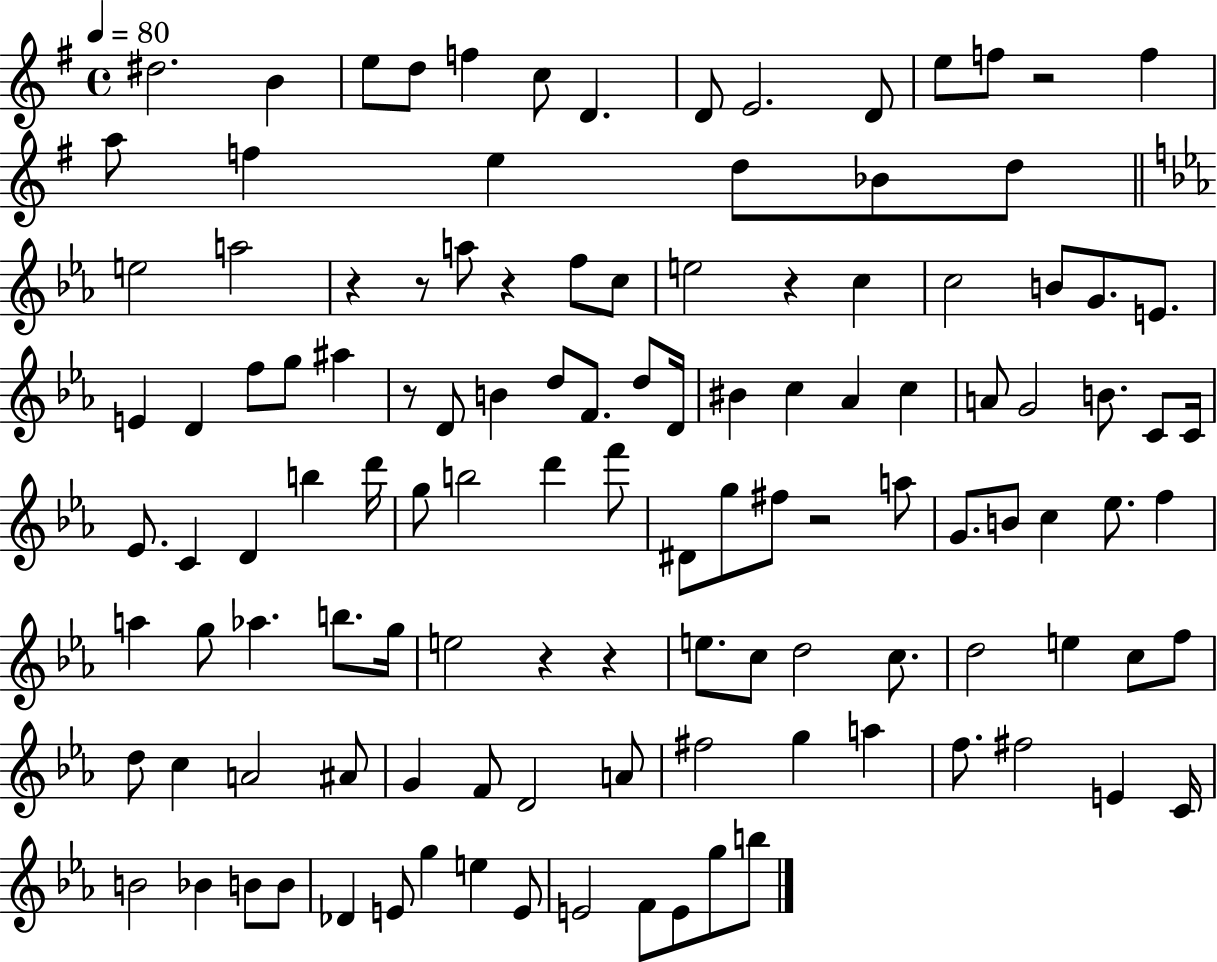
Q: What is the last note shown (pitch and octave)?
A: B5